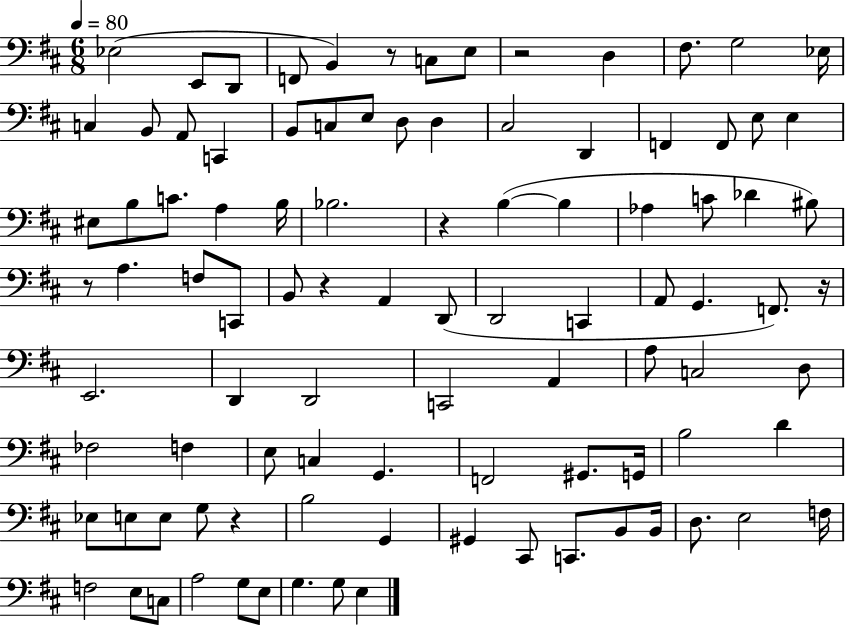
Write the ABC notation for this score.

X:1
T:
M:6/8
L:1/8
Q:1/4=80
K:D clef=bass
(_E,4 =E,, D,, | =F,, B,,2) z =C, E, | z4 D,2 | F,3/2 G,4 _E,/2 |
=C,2 B,, A,, =C,,2 | B,, =C, E, D, D,2 | C,4 D,,2 | =F,,2 =F,, E, E,2 |
^E, B, =C3/2 A,2 B,/2 | _B,6 | z2 (B,2- B,2 | _A,2 =C _D2 ^B,) |
z A,3 =F, =C,, | B,, z2 A,,2 (D,, | D,,4 =C,,2 | A,, G,,3 =F,,3/2) z/2 |
E,,6 | D,,2 D,,4 | =C,,4 A,,2 | A, =C,4 D, |
_F,4 =F,2 | E, =C,2 G,,3 | =F,,4 ^G,,3/2 =G,,/2 | B,4 D2 |
_E, =E, =E, G, z2 | B,4 G,,2 | ^G,,2 C,, =C,,3/2 B,, B,,/2 | D,3/2 E,4 =F,/2 |
=F,4 E, =C, | A,4 G, E, | G,3 G, E,2 |]